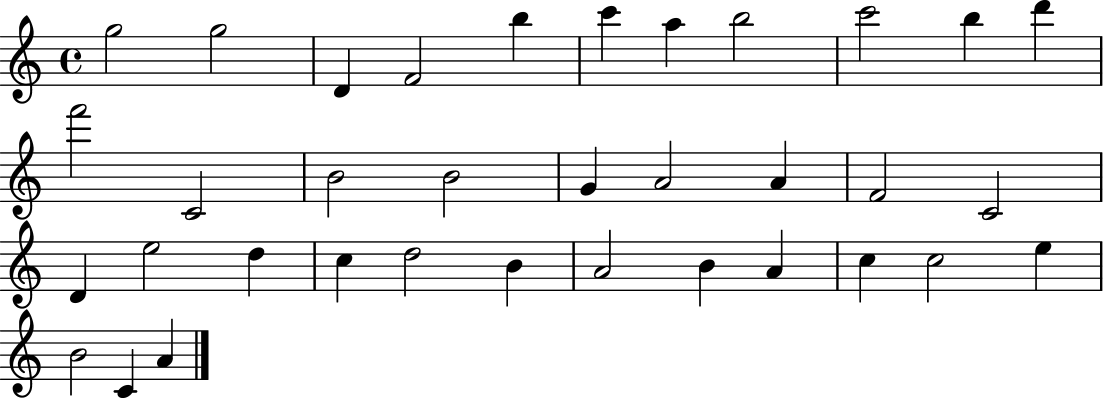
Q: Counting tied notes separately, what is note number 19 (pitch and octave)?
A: F4